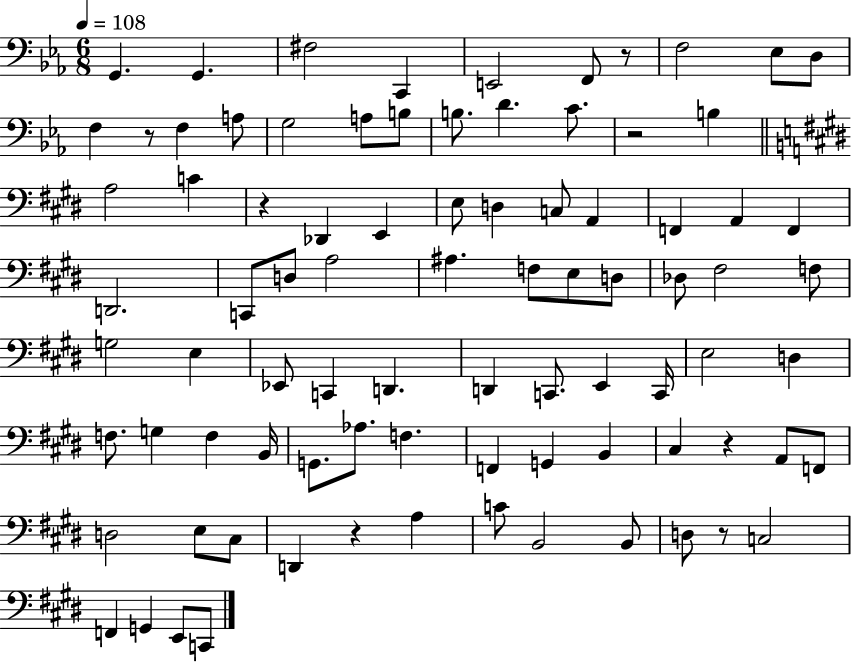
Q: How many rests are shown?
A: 7